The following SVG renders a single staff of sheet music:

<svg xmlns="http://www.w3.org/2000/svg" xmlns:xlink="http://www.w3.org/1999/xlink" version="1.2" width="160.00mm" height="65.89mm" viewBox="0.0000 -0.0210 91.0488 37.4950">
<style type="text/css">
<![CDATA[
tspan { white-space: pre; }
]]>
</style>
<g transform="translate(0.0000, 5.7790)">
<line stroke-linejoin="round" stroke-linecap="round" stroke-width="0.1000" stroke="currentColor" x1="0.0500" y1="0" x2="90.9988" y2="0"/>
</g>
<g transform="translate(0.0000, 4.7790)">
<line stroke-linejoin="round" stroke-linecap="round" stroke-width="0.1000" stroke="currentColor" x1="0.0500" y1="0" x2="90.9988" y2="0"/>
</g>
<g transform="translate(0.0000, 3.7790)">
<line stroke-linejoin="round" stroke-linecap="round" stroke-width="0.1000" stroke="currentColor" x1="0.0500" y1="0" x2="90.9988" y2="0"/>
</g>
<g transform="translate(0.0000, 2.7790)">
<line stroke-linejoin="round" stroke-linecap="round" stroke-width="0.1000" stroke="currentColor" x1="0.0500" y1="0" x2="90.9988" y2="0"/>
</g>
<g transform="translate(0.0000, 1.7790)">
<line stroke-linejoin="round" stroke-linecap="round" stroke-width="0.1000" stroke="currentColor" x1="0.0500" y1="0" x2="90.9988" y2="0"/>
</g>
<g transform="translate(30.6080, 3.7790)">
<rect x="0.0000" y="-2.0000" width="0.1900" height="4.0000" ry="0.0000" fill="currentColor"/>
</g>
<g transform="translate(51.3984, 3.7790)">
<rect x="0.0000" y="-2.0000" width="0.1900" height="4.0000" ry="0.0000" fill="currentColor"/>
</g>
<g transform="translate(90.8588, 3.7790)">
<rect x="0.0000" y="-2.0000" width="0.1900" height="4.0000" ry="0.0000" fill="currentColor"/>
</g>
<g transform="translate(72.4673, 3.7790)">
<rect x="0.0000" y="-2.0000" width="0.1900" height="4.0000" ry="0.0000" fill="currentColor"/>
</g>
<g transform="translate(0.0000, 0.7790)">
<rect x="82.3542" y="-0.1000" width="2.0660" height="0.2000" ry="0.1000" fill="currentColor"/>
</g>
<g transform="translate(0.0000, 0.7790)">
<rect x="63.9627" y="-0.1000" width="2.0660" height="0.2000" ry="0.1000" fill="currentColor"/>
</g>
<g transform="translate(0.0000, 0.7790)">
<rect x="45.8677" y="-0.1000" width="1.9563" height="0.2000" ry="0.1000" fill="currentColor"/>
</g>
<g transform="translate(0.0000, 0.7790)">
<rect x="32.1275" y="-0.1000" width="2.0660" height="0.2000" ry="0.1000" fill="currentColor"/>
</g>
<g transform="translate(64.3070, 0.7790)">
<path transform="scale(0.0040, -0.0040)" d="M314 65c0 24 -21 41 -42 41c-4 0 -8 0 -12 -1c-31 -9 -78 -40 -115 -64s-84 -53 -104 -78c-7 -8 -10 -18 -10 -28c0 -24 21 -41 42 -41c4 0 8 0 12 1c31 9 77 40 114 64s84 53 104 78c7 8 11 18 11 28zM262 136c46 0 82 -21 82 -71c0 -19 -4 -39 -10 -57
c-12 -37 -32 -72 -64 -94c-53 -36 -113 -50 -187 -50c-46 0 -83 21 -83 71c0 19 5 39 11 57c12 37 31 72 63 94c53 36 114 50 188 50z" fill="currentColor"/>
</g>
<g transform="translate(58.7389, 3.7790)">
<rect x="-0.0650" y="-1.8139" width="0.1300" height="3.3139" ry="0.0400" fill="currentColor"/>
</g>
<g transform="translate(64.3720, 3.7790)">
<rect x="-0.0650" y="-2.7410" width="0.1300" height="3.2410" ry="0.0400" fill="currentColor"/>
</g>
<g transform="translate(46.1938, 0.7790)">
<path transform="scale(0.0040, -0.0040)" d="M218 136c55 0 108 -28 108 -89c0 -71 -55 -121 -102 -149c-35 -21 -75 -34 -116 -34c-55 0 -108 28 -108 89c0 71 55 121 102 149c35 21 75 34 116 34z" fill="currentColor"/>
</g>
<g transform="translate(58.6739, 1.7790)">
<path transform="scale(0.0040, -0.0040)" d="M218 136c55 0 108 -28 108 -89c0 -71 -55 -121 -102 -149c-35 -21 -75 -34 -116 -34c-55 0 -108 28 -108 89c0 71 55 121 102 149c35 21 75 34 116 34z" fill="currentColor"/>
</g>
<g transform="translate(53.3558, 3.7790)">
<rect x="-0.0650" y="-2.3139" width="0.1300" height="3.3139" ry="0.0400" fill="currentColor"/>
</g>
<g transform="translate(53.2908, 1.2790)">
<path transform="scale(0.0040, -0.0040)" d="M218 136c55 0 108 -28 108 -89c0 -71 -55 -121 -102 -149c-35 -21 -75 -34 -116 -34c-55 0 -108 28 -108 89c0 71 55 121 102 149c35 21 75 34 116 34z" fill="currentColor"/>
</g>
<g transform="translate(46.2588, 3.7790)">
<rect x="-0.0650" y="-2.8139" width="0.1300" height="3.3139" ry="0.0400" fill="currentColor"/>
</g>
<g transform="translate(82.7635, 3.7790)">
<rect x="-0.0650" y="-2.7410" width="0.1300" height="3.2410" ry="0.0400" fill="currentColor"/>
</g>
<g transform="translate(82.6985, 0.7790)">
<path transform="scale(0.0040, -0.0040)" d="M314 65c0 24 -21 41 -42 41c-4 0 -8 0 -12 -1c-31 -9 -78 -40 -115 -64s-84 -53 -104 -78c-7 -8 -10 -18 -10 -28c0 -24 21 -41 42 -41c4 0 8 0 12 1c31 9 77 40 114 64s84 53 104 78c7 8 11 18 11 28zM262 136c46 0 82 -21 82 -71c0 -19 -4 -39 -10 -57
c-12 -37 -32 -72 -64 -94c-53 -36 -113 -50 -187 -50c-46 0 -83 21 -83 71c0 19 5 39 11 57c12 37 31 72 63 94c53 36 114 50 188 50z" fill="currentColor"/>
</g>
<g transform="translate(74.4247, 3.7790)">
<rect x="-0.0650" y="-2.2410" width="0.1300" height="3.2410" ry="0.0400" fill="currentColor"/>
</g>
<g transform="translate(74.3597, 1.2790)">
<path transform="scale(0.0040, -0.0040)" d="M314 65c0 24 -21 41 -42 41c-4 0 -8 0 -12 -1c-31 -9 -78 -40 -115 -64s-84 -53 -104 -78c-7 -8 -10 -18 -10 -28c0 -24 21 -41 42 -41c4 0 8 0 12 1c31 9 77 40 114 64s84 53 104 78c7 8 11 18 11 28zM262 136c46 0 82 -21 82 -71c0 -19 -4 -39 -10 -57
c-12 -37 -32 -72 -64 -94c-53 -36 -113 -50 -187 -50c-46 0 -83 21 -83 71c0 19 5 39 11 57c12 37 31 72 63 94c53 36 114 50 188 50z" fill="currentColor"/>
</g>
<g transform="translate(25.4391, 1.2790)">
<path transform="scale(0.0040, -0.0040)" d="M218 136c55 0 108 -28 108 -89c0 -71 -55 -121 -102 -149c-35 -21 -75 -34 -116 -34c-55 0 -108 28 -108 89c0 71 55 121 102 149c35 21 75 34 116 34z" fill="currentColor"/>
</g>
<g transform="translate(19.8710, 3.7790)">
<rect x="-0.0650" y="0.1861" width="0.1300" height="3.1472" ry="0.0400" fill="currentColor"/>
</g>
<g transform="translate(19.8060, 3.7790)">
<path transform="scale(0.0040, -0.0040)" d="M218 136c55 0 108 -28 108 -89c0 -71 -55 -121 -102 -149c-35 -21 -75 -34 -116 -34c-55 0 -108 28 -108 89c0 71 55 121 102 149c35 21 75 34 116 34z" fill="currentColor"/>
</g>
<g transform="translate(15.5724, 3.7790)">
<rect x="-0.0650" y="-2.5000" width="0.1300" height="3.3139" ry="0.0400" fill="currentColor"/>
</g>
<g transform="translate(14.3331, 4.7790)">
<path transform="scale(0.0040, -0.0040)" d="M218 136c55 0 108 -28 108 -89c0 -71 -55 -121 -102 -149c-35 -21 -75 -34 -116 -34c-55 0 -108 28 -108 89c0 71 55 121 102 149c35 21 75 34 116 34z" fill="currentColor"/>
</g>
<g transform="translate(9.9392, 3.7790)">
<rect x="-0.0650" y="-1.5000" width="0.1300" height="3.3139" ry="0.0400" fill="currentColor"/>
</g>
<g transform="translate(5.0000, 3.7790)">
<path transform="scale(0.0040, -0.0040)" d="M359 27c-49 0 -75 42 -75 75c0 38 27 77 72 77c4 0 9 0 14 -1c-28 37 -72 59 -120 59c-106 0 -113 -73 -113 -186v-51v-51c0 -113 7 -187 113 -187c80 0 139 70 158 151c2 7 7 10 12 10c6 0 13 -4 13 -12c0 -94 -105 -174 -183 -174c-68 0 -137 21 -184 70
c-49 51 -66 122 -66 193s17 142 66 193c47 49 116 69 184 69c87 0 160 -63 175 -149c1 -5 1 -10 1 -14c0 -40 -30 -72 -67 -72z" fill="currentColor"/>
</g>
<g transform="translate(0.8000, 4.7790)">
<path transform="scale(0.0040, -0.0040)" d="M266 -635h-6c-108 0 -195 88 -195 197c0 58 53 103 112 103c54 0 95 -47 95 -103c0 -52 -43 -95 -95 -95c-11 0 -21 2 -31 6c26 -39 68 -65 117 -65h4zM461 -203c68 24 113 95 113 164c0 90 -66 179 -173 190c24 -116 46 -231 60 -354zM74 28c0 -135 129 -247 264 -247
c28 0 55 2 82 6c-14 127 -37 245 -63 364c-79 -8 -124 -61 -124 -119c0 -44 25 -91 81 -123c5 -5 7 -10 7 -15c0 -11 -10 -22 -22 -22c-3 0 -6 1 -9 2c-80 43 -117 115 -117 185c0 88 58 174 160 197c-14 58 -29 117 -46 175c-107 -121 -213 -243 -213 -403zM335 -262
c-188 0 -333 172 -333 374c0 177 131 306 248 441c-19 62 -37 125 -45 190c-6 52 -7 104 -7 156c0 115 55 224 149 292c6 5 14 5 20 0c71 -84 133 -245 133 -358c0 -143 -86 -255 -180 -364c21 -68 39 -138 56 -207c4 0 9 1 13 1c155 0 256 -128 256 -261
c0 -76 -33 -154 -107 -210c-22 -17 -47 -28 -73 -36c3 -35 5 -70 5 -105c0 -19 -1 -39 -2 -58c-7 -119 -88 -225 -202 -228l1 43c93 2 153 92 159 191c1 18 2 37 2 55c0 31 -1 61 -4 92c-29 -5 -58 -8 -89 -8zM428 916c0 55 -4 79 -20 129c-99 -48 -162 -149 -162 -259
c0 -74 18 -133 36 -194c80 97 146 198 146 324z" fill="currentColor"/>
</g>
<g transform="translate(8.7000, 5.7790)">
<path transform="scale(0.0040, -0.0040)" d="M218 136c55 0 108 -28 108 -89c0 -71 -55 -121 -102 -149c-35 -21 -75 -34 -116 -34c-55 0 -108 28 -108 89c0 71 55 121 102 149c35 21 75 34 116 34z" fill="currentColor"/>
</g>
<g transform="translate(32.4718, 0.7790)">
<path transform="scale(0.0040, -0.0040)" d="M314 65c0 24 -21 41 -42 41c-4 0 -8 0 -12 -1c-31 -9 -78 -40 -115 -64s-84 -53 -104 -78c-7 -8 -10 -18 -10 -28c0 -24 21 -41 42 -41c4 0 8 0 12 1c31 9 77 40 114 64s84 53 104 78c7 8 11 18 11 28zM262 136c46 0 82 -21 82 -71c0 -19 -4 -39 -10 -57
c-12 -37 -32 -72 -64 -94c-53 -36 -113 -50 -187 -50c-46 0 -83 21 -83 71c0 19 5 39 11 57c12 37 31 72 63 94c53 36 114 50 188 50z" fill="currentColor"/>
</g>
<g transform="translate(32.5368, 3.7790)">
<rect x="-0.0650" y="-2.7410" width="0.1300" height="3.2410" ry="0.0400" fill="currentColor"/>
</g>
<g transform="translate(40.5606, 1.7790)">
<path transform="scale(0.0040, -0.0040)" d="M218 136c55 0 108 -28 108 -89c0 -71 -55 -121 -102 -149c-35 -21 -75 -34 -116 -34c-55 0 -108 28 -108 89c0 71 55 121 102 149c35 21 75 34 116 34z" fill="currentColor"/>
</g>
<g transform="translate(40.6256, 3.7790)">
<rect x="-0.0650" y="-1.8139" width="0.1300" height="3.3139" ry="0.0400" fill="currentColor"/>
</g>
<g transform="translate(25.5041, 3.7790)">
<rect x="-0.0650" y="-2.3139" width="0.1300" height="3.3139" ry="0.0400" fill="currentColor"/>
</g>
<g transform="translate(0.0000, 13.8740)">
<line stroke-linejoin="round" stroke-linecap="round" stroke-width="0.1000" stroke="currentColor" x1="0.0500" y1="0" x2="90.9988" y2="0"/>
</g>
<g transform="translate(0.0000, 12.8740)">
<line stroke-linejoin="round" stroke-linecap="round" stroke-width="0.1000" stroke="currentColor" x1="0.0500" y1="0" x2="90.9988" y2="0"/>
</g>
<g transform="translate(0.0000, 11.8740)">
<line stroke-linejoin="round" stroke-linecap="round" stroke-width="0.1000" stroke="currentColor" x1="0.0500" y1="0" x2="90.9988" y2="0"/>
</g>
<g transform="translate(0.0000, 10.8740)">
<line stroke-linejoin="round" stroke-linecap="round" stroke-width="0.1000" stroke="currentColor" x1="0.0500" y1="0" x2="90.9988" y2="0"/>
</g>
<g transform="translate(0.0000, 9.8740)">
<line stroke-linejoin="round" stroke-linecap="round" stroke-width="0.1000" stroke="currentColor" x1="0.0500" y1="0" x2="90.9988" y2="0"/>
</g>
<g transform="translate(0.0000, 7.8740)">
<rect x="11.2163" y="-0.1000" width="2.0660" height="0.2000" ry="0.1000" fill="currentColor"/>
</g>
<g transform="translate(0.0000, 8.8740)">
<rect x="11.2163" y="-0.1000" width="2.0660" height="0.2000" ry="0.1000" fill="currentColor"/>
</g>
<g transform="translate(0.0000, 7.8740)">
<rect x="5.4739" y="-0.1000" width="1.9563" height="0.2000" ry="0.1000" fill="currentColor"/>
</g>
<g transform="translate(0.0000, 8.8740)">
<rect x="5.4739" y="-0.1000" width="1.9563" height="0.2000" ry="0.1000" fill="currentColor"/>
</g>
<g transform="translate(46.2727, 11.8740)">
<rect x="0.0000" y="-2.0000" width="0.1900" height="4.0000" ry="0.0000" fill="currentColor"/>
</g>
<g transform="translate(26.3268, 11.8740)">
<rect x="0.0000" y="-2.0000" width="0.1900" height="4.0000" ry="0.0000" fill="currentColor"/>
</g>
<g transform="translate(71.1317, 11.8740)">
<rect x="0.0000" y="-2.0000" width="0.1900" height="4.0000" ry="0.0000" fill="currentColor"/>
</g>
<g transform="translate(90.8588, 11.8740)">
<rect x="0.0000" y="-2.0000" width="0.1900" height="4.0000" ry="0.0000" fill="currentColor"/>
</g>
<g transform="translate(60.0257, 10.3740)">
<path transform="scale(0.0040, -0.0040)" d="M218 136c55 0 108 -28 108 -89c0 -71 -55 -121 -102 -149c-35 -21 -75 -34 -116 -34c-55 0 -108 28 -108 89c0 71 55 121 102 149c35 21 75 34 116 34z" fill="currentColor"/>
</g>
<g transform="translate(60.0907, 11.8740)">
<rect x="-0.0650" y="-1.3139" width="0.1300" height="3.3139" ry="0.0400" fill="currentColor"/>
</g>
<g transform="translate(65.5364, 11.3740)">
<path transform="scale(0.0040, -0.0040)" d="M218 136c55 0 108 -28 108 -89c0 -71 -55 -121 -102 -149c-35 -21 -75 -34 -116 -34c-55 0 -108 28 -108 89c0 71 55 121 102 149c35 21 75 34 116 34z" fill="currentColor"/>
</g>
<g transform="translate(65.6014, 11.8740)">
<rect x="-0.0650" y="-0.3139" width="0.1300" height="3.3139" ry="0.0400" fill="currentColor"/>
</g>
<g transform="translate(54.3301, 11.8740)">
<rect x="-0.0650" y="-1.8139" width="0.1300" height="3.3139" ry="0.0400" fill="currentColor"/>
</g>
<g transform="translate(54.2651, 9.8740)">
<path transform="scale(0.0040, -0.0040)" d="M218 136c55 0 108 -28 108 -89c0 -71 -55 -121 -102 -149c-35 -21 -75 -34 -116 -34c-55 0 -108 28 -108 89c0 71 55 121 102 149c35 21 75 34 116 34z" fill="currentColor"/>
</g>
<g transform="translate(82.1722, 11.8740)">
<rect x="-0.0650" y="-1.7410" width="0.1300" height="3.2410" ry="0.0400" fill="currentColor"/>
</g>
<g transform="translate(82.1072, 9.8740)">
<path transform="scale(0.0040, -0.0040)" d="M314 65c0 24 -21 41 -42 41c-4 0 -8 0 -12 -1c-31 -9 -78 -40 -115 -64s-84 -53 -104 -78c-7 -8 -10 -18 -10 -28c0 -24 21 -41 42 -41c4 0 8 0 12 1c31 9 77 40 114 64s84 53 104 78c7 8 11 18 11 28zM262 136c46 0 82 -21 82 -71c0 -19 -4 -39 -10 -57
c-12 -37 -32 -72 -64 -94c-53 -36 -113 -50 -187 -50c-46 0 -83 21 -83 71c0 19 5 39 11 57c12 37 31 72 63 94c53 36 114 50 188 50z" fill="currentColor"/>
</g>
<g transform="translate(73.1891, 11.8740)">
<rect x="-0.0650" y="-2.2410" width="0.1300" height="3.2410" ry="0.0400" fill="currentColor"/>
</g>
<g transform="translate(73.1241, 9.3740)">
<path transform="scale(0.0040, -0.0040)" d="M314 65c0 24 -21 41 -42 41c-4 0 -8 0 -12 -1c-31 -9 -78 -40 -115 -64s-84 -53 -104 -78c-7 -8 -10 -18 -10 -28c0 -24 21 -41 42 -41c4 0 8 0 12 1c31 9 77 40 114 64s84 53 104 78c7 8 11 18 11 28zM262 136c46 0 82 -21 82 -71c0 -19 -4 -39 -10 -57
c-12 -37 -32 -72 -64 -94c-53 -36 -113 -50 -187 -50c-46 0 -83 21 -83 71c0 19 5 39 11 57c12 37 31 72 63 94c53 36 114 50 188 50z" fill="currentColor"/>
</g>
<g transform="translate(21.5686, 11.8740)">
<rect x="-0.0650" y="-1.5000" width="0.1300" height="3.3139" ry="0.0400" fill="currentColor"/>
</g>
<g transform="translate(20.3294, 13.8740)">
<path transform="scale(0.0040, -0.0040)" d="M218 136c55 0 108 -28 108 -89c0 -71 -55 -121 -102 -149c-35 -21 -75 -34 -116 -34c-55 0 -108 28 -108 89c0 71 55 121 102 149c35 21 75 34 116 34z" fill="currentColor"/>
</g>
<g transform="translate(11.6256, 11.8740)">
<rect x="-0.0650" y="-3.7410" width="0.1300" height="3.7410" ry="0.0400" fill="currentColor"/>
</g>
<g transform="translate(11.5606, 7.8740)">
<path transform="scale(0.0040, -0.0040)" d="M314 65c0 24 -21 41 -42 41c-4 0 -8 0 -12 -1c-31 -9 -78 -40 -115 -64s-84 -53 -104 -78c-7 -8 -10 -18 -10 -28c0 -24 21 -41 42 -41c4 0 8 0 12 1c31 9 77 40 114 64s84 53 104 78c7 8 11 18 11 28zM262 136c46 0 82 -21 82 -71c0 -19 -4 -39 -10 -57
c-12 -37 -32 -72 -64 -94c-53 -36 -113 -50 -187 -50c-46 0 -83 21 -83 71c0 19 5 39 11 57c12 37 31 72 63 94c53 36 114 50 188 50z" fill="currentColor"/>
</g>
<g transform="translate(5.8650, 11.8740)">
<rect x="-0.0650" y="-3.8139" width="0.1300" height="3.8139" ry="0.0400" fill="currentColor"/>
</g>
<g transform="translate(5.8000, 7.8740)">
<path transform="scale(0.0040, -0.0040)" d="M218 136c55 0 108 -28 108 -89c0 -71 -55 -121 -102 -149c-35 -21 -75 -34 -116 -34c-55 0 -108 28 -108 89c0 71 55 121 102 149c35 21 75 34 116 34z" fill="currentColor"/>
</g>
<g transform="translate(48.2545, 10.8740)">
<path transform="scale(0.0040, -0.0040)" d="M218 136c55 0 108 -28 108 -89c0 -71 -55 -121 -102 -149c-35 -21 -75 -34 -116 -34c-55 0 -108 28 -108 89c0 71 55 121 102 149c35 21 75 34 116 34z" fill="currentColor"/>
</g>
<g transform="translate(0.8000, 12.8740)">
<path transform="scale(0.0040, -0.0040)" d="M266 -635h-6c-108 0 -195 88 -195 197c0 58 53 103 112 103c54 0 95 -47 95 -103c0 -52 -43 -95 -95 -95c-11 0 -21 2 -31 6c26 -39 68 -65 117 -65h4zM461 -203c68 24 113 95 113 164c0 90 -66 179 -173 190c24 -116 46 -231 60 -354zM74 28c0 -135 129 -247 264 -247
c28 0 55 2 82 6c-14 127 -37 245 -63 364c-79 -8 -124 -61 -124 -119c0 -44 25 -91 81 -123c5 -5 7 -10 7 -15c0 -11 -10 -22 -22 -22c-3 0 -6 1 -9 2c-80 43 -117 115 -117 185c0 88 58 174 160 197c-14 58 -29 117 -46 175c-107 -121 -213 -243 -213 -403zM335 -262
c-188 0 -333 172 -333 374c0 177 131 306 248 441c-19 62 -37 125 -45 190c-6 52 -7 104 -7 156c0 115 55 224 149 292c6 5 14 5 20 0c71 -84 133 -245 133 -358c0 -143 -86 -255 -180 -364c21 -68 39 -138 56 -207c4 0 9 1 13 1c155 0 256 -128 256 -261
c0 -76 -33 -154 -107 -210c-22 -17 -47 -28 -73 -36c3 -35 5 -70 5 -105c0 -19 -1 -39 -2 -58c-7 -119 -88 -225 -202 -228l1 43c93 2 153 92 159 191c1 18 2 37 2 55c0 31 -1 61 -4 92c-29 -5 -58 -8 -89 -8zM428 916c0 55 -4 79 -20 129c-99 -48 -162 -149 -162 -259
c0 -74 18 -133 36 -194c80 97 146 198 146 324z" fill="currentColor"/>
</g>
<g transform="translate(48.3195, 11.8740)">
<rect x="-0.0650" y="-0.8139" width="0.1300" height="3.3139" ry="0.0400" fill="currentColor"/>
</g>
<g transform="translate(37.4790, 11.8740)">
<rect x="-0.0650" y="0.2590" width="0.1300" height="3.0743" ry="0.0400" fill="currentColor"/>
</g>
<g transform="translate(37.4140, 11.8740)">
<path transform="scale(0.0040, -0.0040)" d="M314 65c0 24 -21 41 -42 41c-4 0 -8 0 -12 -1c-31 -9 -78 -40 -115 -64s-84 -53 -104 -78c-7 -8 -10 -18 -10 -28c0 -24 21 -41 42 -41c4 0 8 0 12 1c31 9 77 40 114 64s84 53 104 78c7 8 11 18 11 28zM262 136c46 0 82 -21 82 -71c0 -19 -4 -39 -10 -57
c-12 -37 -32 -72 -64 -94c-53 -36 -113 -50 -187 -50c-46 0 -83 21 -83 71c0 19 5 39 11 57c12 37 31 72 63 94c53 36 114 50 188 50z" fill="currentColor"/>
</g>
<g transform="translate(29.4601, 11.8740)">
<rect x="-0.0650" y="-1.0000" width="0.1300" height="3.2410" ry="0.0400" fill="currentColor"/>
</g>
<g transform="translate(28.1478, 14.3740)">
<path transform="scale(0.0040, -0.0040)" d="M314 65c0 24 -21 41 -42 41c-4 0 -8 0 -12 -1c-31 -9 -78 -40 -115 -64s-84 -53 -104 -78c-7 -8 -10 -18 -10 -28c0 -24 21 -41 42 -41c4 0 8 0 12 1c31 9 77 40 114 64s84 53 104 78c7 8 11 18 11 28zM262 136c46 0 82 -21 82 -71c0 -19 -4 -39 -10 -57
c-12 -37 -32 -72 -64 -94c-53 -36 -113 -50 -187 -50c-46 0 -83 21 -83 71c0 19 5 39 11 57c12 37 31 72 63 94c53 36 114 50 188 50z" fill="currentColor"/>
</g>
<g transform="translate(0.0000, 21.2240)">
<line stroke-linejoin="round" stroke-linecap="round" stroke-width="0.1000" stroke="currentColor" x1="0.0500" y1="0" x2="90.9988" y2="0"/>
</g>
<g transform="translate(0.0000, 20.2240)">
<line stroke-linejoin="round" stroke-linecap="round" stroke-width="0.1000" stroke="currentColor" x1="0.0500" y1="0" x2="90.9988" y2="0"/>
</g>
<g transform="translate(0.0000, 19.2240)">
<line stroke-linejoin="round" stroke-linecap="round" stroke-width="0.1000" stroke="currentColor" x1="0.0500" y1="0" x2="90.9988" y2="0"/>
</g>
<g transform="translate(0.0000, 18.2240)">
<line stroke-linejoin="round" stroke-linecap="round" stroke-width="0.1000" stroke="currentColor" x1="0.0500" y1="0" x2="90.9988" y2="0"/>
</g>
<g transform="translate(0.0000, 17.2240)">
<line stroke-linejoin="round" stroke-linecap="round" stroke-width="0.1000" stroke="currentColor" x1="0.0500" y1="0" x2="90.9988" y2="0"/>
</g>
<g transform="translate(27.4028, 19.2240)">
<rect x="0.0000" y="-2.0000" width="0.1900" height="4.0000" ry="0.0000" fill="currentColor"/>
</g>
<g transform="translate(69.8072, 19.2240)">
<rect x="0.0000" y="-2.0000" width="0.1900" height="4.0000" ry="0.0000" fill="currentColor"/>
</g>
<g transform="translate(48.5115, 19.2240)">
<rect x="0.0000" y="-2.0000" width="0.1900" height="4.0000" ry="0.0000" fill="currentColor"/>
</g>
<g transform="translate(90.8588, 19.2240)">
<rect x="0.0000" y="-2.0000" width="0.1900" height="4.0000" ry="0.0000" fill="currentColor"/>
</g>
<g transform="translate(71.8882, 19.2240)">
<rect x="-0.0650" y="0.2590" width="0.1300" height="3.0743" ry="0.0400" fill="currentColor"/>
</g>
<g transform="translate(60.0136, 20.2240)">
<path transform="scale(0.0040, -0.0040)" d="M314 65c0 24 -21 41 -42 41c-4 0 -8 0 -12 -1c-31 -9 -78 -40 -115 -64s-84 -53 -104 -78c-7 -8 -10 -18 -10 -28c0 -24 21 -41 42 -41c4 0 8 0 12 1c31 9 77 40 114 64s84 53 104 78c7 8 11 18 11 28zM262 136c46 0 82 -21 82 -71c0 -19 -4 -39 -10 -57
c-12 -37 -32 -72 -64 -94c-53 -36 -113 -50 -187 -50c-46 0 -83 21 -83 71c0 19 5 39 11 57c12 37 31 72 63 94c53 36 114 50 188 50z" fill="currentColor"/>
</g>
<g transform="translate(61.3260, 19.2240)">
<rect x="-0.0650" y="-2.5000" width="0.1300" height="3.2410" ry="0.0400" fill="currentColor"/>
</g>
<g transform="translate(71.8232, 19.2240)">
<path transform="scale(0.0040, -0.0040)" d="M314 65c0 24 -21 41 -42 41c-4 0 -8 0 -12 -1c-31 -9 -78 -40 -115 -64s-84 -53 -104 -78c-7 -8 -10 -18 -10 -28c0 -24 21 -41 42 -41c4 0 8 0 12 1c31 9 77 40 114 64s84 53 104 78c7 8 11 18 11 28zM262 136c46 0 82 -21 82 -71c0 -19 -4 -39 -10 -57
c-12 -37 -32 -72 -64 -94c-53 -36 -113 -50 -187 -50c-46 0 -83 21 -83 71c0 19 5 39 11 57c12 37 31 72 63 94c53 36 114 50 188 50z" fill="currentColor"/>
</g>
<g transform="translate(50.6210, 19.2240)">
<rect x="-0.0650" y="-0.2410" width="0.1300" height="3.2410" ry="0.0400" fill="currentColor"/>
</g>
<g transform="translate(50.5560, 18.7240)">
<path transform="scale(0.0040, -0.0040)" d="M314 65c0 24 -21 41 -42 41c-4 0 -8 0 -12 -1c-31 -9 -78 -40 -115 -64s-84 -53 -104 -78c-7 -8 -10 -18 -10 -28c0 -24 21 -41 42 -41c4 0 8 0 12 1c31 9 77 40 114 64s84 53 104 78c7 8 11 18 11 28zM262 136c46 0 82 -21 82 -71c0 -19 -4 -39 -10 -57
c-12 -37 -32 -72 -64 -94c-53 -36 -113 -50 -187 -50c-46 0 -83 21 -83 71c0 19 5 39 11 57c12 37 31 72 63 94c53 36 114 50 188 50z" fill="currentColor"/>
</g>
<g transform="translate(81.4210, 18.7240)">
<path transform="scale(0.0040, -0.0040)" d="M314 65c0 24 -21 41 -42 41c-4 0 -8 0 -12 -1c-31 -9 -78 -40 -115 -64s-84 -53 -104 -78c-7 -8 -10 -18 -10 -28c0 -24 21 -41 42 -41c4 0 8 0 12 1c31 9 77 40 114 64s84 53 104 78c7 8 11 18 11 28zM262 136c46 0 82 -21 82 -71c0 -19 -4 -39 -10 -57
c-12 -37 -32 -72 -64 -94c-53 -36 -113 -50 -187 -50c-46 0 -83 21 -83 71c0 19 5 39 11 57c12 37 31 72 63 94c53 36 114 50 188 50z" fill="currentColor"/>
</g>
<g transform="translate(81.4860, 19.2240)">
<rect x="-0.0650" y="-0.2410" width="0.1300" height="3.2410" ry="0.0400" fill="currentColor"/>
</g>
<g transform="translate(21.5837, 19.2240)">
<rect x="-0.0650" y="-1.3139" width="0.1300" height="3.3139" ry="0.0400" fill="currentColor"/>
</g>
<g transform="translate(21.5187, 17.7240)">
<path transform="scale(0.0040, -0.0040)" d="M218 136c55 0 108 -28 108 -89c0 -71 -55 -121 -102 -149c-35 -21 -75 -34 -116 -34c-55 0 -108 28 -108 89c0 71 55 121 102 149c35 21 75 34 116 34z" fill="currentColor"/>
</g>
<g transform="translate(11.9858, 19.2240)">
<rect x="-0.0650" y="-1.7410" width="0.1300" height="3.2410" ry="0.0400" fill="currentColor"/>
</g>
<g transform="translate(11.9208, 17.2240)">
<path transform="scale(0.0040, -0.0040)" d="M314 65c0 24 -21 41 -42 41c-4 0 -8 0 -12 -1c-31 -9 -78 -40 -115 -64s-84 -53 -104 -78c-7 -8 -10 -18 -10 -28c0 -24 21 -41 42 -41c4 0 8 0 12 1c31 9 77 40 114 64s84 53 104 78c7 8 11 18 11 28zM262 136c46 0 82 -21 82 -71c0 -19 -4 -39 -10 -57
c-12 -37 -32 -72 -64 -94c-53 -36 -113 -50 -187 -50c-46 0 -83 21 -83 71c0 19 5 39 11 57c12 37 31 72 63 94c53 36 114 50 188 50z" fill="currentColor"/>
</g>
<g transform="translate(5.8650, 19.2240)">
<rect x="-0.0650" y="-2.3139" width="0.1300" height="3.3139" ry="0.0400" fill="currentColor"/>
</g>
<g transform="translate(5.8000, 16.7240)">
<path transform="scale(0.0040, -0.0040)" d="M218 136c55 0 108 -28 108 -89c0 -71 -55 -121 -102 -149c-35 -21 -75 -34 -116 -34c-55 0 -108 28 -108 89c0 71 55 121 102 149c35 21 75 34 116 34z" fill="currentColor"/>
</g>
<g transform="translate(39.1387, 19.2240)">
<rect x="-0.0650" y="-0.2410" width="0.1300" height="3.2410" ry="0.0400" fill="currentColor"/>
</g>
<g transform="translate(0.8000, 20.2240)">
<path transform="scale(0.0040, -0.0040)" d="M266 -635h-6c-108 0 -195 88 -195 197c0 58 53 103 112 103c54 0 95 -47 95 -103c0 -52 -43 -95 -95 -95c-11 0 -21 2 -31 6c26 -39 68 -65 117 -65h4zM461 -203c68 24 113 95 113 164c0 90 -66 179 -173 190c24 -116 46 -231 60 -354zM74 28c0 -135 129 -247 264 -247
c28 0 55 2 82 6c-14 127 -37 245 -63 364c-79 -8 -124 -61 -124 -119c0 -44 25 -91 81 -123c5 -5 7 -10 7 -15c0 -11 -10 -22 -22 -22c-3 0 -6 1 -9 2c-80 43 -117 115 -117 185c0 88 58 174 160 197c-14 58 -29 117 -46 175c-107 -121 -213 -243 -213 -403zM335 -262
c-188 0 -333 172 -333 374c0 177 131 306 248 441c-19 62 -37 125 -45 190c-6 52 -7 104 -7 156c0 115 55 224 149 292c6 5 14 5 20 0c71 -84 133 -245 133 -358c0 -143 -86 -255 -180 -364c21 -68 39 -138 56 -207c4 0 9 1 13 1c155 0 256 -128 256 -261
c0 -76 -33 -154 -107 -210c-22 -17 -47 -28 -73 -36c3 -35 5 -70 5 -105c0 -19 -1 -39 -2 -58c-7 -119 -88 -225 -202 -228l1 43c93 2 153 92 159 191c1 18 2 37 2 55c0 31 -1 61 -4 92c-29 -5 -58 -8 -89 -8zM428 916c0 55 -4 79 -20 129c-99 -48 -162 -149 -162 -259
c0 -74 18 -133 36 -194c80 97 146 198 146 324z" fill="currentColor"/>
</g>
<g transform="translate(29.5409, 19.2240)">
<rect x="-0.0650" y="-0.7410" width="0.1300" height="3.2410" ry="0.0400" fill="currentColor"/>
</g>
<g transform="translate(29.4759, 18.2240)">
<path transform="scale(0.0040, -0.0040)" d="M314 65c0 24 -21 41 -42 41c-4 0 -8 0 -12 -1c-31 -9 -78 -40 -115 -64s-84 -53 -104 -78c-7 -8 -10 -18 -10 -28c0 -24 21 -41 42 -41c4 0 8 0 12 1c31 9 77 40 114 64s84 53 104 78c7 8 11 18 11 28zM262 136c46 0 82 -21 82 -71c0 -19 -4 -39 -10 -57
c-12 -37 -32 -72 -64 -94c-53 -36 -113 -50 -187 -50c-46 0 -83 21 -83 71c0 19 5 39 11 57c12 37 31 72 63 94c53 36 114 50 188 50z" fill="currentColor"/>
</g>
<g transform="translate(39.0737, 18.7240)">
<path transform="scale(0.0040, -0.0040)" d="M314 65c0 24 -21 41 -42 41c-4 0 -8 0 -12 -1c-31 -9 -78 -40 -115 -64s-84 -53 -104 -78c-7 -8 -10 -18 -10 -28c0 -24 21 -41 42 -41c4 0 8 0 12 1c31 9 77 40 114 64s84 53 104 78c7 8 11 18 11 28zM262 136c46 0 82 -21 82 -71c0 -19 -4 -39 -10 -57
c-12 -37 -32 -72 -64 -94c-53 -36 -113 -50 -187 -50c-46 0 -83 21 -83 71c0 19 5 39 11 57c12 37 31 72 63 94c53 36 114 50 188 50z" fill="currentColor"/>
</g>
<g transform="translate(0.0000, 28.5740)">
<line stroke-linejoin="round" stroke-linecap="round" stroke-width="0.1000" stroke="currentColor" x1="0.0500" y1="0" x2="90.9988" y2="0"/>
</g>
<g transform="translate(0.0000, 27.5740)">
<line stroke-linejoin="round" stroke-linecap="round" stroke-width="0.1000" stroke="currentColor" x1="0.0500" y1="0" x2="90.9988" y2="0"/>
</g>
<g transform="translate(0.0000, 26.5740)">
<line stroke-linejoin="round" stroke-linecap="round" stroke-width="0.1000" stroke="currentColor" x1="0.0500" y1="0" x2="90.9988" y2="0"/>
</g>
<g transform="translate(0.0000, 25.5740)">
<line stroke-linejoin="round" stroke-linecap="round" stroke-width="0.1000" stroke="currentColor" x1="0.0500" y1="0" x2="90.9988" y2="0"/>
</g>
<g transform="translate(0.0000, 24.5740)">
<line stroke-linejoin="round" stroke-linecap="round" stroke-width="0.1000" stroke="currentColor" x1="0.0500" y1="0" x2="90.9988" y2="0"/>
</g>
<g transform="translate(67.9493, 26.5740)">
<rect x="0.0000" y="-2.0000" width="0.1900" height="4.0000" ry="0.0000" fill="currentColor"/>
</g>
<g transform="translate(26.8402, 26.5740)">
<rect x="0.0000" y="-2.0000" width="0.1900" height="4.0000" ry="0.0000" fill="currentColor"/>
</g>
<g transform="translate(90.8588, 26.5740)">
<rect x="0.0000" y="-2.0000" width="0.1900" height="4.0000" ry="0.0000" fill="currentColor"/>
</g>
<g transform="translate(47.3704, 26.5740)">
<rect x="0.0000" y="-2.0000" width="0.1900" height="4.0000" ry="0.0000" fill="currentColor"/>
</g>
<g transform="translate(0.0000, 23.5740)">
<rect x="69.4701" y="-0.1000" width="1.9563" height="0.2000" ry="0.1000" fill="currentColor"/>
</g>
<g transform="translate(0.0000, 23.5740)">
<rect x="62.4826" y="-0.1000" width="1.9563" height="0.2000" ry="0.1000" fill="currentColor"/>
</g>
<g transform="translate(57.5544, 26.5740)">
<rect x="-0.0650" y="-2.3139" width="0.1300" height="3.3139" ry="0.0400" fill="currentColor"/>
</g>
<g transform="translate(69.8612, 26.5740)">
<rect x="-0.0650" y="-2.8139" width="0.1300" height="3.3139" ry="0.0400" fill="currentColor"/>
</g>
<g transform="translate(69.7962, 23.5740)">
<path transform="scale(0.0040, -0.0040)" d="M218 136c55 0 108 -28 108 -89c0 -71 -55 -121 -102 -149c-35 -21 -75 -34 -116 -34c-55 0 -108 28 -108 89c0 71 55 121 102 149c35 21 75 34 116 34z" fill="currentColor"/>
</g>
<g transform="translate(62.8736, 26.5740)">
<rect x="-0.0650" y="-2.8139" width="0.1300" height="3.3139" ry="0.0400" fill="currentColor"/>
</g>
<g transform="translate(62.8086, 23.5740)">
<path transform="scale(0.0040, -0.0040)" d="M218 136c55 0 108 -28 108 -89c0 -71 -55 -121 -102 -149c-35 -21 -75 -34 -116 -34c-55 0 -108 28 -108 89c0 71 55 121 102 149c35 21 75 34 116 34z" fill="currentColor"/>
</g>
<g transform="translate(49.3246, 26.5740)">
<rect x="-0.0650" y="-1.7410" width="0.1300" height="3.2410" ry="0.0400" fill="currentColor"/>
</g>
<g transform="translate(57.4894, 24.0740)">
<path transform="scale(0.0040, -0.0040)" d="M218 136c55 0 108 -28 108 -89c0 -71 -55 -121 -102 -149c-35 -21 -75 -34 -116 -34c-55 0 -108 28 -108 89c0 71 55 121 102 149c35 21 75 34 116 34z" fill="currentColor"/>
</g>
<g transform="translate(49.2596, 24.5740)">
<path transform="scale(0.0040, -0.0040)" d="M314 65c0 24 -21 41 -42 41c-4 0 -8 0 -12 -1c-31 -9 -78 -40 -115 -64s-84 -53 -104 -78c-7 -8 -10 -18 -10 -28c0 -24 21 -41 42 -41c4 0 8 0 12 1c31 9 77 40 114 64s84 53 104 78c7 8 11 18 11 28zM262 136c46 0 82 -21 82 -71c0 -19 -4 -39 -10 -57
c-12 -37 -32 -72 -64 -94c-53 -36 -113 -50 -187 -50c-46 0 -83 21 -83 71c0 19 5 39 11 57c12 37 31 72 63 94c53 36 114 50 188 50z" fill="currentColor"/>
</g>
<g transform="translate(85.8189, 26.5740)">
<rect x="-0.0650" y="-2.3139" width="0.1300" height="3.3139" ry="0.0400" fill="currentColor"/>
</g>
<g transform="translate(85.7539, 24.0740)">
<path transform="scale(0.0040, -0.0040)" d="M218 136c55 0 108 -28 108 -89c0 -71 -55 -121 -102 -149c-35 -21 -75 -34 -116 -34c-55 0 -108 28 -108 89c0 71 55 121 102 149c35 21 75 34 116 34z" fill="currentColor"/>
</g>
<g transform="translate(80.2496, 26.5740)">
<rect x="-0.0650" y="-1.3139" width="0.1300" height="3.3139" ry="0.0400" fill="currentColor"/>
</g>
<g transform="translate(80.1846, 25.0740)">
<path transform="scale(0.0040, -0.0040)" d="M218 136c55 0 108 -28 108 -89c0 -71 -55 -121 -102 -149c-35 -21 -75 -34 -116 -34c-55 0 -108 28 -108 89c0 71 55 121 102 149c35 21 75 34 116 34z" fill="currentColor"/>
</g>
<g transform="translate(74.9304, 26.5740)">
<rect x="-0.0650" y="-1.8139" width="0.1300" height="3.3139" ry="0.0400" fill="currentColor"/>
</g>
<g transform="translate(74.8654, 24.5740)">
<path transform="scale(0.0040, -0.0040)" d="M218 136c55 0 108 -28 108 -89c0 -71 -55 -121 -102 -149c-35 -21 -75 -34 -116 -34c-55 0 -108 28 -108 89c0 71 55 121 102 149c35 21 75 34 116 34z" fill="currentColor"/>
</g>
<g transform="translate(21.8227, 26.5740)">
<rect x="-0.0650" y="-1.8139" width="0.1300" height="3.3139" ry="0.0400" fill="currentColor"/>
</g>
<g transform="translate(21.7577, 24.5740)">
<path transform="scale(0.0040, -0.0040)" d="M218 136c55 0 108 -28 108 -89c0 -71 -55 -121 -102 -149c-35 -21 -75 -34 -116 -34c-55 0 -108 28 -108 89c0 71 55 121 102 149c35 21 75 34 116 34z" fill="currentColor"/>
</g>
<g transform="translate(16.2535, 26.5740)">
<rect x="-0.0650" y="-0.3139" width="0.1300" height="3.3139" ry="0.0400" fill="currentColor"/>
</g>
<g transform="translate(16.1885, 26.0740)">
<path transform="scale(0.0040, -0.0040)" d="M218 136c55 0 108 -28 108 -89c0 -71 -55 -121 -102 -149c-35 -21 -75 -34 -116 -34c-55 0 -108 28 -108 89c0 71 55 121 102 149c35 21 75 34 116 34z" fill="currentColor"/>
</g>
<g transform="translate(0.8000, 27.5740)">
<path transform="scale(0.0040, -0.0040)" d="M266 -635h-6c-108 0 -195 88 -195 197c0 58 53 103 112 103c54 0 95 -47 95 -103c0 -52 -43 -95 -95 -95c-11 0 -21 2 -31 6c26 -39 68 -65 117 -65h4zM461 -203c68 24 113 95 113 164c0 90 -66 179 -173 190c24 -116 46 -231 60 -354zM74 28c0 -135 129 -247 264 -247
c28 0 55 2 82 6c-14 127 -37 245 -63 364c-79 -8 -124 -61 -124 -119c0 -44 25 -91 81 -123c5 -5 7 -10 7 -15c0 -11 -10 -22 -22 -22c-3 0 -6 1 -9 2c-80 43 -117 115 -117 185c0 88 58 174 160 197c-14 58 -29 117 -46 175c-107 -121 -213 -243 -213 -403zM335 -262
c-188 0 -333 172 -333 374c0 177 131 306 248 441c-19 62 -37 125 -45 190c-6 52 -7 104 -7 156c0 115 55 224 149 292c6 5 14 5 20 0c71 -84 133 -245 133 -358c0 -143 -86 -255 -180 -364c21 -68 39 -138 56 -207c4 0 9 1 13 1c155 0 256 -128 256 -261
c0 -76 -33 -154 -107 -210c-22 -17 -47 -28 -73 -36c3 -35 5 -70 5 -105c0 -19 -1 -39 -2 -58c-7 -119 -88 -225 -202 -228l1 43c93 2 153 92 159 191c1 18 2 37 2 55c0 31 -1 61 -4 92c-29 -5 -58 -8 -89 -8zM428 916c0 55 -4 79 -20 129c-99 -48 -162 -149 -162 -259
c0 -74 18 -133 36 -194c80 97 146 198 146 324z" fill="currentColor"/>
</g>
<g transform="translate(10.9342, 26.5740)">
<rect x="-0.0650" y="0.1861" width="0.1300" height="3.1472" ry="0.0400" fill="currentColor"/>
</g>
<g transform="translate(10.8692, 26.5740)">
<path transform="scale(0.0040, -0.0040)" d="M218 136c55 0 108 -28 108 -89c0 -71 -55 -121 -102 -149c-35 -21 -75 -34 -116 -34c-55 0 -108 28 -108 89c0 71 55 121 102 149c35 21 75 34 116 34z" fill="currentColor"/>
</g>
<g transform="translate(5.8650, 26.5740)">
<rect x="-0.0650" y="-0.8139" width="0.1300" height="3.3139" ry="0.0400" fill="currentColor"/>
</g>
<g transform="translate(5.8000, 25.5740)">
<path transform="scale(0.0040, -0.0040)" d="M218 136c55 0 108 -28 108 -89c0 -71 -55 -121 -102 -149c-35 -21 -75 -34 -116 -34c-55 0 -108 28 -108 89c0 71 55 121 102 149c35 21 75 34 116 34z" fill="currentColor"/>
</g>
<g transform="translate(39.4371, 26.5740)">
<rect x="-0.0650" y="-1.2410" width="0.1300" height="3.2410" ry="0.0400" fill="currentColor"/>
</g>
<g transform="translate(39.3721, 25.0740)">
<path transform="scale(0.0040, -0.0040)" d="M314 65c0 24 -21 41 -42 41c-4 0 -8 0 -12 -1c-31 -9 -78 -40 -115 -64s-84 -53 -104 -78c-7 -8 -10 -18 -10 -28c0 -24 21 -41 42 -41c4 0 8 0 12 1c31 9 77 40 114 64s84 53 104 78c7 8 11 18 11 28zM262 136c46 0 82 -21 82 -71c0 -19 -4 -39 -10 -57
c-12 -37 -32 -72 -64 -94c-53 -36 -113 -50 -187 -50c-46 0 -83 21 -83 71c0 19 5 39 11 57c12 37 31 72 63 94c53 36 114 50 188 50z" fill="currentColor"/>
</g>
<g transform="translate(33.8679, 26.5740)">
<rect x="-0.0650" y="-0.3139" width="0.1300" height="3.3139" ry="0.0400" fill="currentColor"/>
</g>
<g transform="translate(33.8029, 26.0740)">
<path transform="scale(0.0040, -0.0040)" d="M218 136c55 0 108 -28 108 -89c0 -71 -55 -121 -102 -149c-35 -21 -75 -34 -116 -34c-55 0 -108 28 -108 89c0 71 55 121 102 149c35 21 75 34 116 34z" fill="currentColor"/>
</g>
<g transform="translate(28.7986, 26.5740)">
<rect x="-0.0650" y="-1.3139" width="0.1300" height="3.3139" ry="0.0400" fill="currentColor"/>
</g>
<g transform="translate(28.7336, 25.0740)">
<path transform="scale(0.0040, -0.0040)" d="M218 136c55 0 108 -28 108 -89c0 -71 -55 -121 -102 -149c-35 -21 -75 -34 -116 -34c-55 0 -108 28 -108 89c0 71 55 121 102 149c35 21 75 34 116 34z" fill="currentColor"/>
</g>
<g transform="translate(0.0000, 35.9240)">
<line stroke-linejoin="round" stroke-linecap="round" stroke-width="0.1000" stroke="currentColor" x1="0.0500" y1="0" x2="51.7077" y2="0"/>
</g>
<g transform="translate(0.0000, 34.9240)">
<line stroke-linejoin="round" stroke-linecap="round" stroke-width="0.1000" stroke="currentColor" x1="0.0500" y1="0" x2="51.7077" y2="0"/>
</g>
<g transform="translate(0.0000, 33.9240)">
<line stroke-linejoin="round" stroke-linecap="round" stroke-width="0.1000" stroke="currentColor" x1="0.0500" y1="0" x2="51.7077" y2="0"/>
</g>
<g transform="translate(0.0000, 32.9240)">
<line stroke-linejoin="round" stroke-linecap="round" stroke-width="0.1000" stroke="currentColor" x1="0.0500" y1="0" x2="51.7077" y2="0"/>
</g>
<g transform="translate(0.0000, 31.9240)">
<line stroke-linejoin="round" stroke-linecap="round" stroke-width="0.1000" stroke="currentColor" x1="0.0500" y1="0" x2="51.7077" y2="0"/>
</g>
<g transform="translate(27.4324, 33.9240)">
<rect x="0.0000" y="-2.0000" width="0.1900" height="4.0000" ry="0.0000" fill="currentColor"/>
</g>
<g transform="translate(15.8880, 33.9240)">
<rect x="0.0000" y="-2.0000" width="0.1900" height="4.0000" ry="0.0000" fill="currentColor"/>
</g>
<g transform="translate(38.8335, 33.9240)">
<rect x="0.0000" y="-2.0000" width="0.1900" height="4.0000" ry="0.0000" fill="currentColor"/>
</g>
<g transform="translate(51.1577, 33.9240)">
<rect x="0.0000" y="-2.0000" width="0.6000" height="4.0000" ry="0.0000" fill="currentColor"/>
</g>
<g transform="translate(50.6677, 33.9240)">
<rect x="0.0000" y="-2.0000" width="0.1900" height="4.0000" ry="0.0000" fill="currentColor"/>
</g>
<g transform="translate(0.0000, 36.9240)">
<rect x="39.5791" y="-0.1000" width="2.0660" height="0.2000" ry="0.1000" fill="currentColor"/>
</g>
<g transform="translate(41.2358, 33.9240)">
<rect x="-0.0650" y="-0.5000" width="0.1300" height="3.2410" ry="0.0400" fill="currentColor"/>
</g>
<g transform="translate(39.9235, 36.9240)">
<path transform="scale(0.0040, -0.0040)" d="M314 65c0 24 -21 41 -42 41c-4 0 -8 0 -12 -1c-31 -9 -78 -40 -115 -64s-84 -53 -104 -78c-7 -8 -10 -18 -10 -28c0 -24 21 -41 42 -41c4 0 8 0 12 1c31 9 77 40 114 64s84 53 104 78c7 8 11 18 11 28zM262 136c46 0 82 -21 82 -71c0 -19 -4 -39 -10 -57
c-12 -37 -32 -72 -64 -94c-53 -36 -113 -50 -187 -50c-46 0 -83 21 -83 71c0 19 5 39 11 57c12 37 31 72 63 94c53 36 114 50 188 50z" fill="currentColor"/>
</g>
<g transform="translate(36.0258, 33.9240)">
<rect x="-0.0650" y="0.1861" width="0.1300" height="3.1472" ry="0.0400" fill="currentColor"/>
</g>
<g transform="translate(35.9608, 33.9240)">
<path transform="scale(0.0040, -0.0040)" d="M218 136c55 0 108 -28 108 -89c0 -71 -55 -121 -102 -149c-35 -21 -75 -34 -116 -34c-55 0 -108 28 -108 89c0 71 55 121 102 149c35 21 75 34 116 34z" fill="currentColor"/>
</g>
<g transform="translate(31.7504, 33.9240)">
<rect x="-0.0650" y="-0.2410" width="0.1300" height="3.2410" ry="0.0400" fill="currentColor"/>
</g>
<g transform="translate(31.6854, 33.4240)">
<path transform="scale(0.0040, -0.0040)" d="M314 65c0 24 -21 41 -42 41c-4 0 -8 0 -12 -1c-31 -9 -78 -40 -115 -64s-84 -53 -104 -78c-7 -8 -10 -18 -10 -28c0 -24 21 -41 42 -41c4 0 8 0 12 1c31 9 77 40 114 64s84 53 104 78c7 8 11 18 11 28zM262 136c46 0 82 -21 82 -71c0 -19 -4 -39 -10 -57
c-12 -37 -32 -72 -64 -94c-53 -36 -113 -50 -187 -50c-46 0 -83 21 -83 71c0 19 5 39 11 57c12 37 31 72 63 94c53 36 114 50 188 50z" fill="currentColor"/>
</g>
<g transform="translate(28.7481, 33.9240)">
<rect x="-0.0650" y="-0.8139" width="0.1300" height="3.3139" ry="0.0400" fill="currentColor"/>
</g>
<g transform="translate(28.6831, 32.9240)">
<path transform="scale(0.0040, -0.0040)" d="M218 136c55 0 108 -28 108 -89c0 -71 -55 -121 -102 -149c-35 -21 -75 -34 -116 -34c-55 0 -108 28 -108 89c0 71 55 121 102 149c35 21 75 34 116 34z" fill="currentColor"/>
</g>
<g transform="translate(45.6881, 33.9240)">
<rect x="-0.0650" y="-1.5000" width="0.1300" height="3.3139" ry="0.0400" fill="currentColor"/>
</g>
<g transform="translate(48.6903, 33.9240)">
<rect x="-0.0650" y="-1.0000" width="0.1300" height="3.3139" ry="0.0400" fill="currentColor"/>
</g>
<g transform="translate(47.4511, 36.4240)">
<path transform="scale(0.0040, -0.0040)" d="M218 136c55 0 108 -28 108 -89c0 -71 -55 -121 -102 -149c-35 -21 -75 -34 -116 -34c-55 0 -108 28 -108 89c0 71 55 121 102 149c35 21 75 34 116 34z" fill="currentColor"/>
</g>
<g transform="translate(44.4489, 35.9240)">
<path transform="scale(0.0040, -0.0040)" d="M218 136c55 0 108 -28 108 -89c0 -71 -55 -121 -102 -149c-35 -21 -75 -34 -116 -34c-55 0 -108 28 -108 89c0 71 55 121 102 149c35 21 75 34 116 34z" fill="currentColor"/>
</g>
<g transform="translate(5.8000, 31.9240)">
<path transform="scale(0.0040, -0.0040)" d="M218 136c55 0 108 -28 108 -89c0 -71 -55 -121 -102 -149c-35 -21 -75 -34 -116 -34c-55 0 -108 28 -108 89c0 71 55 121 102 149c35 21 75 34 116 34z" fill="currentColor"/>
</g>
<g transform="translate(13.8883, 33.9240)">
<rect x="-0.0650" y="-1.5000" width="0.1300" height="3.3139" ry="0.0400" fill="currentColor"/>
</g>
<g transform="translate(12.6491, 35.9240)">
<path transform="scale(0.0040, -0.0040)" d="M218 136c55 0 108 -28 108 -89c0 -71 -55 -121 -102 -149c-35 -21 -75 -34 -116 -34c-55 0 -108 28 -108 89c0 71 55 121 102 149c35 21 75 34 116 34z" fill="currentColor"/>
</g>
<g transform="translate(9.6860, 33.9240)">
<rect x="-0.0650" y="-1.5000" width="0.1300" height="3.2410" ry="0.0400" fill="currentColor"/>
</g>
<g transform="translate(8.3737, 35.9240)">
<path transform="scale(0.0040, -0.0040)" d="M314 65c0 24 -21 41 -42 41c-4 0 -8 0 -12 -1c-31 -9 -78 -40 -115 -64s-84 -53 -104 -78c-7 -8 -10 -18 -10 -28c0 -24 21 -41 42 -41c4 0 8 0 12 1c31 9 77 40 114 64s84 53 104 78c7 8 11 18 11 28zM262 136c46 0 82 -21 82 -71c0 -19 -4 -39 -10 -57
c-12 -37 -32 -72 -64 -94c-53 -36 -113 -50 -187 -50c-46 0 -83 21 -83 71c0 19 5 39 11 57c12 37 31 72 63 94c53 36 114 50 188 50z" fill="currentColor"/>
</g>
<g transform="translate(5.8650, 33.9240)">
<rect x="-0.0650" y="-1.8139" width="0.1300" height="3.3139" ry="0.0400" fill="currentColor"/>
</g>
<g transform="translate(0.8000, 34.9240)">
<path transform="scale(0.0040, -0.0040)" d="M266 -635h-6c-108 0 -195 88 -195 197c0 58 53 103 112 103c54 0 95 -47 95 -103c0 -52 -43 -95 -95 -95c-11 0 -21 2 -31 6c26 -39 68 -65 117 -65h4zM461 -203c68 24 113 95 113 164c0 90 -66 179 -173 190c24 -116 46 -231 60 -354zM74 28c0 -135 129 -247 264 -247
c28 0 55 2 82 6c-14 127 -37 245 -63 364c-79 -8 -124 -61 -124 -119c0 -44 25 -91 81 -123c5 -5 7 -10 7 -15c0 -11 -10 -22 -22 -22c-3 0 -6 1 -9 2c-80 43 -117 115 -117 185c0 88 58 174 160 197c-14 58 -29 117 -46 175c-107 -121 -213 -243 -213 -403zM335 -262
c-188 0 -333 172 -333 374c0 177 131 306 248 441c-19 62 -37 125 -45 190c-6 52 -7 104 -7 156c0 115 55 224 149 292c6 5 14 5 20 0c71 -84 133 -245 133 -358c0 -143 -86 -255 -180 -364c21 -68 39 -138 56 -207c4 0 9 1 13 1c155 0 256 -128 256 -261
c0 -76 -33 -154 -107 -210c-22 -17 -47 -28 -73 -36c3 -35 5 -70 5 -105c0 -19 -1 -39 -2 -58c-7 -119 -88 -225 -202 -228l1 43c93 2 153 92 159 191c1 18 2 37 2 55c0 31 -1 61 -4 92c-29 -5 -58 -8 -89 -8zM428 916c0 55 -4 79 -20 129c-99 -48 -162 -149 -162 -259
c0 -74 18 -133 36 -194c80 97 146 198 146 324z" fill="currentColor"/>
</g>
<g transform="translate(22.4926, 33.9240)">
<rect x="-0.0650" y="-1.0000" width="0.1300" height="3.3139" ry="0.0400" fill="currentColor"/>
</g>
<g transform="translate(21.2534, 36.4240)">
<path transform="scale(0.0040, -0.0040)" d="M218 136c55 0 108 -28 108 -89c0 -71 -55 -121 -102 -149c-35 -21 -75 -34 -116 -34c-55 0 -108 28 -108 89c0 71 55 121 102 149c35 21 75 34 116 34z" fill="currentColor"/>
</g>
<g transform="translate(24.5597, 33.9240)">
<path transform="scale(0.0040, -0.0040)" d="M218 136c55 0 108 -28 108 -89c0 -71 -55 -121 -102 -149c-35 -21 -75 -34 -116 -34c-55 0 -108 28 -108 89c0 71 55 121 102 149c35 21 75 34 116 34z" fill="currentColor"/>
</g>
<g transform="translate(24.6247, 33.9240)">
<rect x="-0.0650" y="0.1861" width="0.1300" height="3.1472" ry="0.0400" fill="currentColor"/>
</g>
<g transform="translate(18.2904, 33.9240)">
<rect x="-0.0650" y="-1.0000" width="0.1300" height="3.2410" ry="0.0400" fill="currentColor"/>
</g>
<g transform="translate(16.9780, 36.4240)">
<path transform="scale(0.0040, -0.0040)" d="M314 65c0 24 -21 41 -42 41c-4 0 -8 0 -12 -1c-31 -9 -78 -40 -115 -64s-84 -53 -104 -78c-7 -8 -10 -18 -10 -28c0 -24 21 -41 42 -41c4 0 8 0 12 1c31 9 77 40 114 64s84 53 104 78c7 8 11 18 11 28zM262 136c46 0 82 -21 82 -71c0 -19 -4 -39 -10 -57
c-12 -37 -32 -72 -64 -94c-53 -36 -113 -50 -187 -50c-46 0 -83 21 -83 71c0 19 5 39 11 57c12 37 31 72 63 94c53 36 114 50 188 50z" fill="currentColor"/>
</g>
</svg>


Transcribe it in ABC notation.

X:1
T:
M:C
L:1/8
K:C
E2 G2 B2 g2 | a4 f2 a2 | g2 f2 a4 | g4 a4 |
c'2 c'4 E2 | D4 B4 | d2 f2 e2 c2 | g4 f4 |
g2 f4 e2 | d4 c4 | c4 G4 | B4 c4 |
d2 B2 c2 f2 | e2 c2 e4 | f4 g2 a2 | a2 f2 e2 g2 |
f2 E4 E2 | D4 D2 B2 | d2 c4 B2 | C4 E2 D2 |]